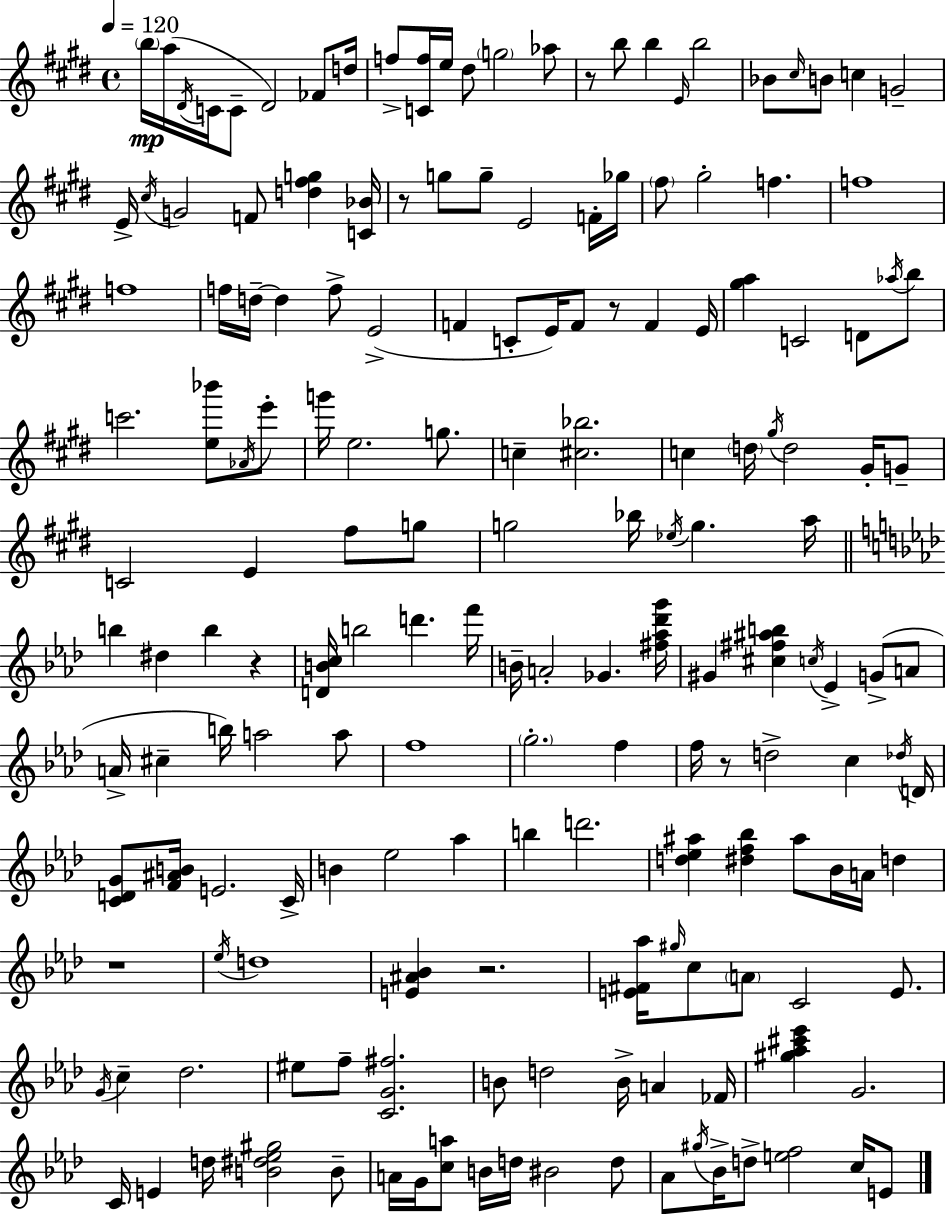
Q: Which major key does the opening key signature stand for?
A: E major